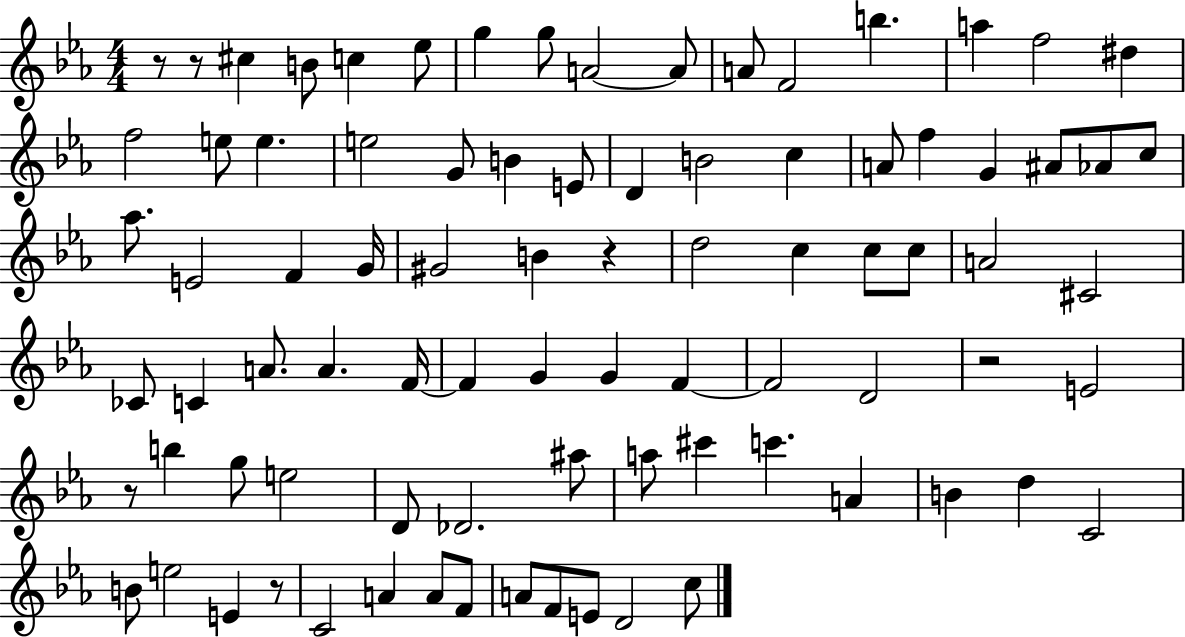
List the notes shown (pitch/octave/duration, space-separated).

R/e R/e C#5/q B4/e C5/q Eb5/e G5/q G5/e A4/h A4/e A4/e F4/h B5/q. A5/q F5/h D#5/q F5/h E5/e E5/q. E5/h G4/e B4/q E4/e D4/q B4/h C5/q A4/e F5/q G4/q A#4/e Ab4/e C5/e Ab5/e. E4/h F4/q G4/s G#4/h B4/q R/q D5/h C5/q C5/e C5/e A4/h C#4/h Cb4/e C4/q A4/e. A4/q. F4/s F4/q G4/q G4/q F4/q F4/h D4/h R/h E4/h R/e B5/q G5/e E5/h D4/e Db4/h. A#5/e A5/e C#6/q C6/q. A4/q B4/q D5/q C4/h B4/e E5/h E4/q R/e C4/h A4/q A4/e F4/e A4/e F4/e E4/e D4/h C5/e